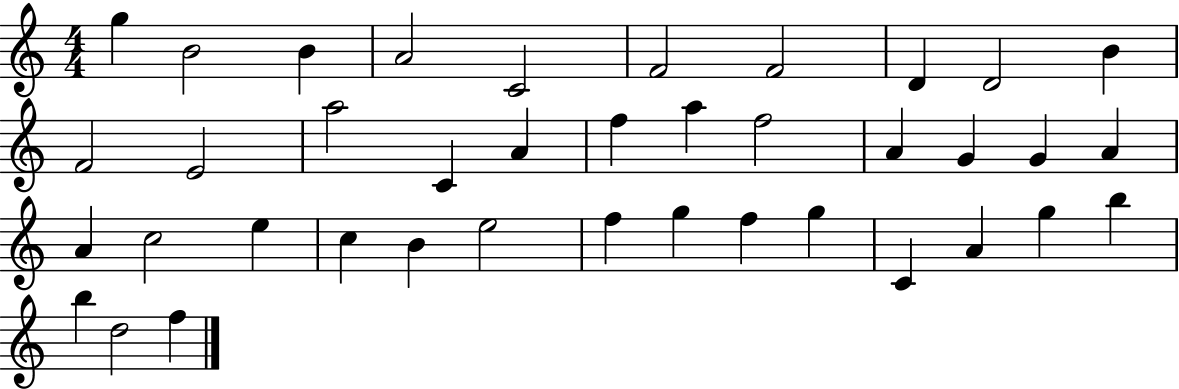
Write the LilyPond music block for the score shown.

{
  \clef treble
  \numericTimeSignature
  \time 4/4
  \key c \major
  g''4 b'2 b'4 | a'2 c'2 | f'2 f'2 | d'4 d'2 b'4 | \break f'2 e'2 | a''2 c'4 a'4 | f''4 a''4 f''2 | a'4 g'4 g'4 a'4 | \break a'4 c''2 e''4 | c''4 b'4 e''2 | f''4 g''4 f''4 g''4 | c'4 a'4 g''4 b''4 | \break b''4 d''2 f''4 | \bar "|."
}